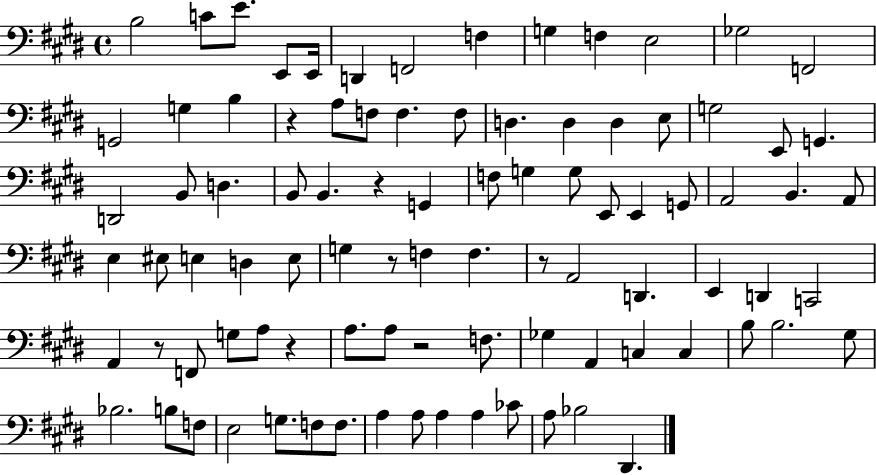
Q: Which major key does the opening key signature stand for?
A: E major